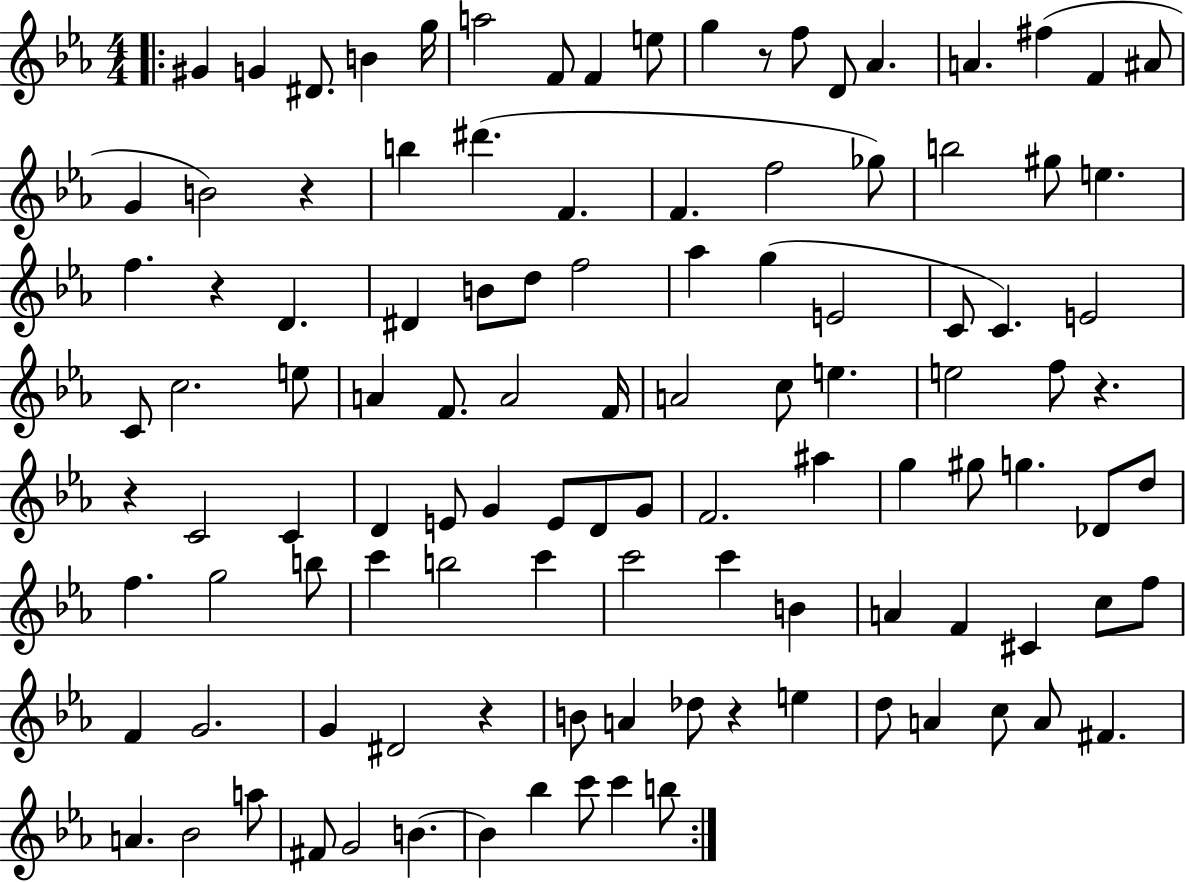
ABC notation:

X:1
T:
M:4/4
L:1/8
K:Eb
|: ^G2 =G2 ^D3/2 =B2 =g/2 | =a4 F F2 =e | g2 z f D A3 | =A3 (^f2 =F2 ^A |
G2 =B4) z2 | =b2 (^d'3 F3 | F3 f4 _g) | =b4 ^g =e3 |
f3 z2 D3 | ^D2 =B =d f4 | a2 (g2 =E4 | C C3) =E4 |
C c6 =e | =A2 F3/2 =A4 F/2 | =A4 c =e3 | =e4 f z3 |
z2 C4 C2 | D2 =E G2 =E D G | F6 ^a2 | g2 ^g =g3 _D =d |
f3 g4 =b | c'2 =b4 c'2 | c'4 c'2 =B2 | =A2 F2 ^C2 =c f |
F2 G6 | G2 ^D4 z2 | =B =A2 _d z2 =e2 | d =A2 c =A ^F3 |
=A3 B4 =a | ^F G4 =B3- | =B2 _b2 c' c'2 =b :|